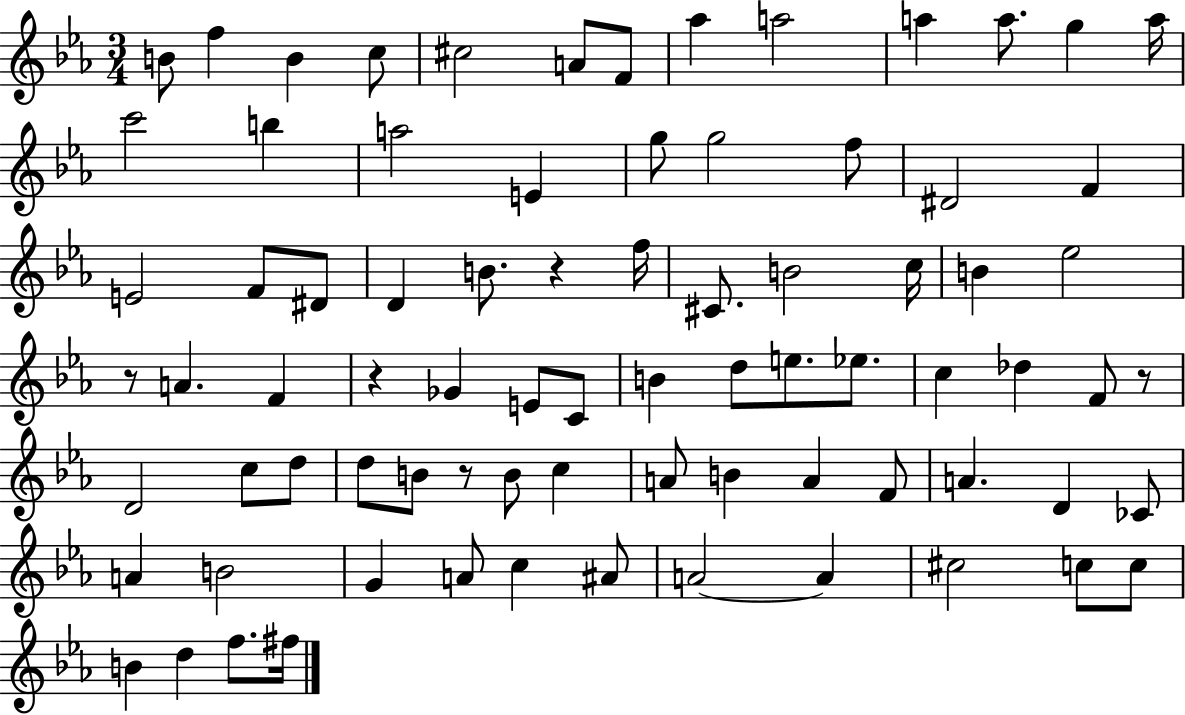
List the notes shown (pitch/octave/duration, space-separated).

B4/e F5/q B4/q C5/e C#5/h A4/e F4/e Ab5/q A5/h A5/q A5/e. G5/q A5/s C6/h B5/q A5/h E4/q G5/e G5/h F5/e D#4/h F4/q E4/h F4/e D#4/e D4/q B4/e. R/q F5/s C#4/e. B4/h C5/s B4/q Eb5/h R/e A4/q. F4/q R/q Gb4/q E4/e C4/e B4/q D5/e E5/e. Eb5/e. C5/q Db5/q F4/e R/e D4/h C5/e D5/e D5/e B4/e R/e B4/e C5/q A4/e B4/q A4/q F4/e A4/q. D4/q Cb4/e A4/q B4/h G4/q A4/e C5/q A#4/e A4/h A4/q C#5/h C5/e C5/e B4/q D5/q F5/e. F#5/s